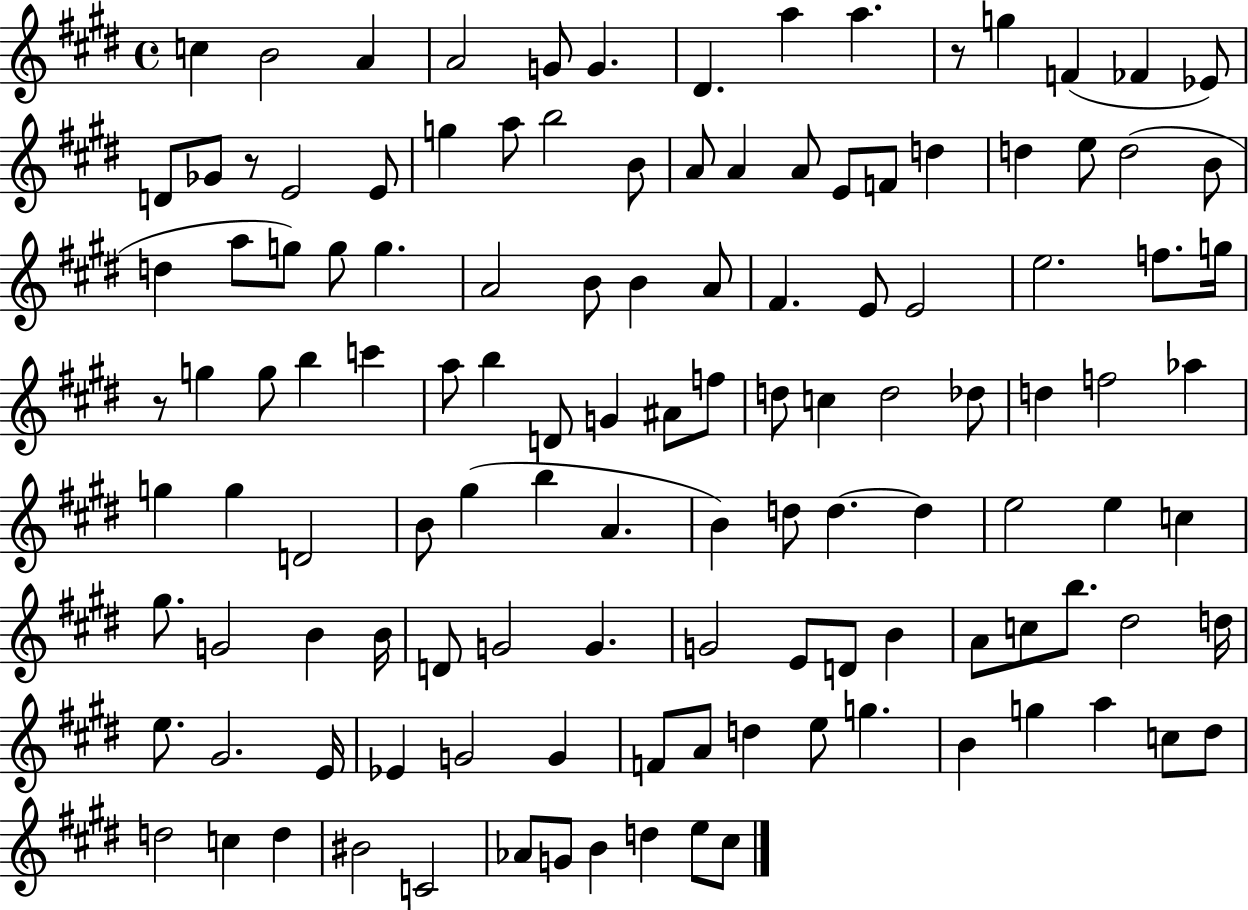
X:1
T:
M:C
L:1/8
K:E
=c2 B4 A2 | A4 =G =G3 | D3 a2 a3 | z =g2 (=F2 _F2 _E) |
=D _G z E4 E | =g2 a b4 B | A A2 A E =F =d2 | =d2 e (=d4 B |
=d2 a =g) =g =g3 | A4 B B2 A | F3 E E4 | e6 =f3/2 =g/2 |
z =g2 =g b2 =c'2 | a b2 =D =G2 ^A =f | =d =c2 =d4 _d | =d2 =f4 _a2 |
=g2 =g2 =D4 | B (g2 b2 A3 | B2) =d =d3- =d2 | e4 e2 =c2 |
g3/2 =G4 B2 B/2 | =D =G4 =G3 | =G4 E =D B2 | A =c b3/2 d4 =d/2 |
e3/2 G6 E/2 | _E2 =G4 =G2 | =F A =d2 e =g3 | B2 =g2 a2 =c d |
=d4 =c2 =d2 | ^B4 =C4 | _A =G B2 =d2 e c |]